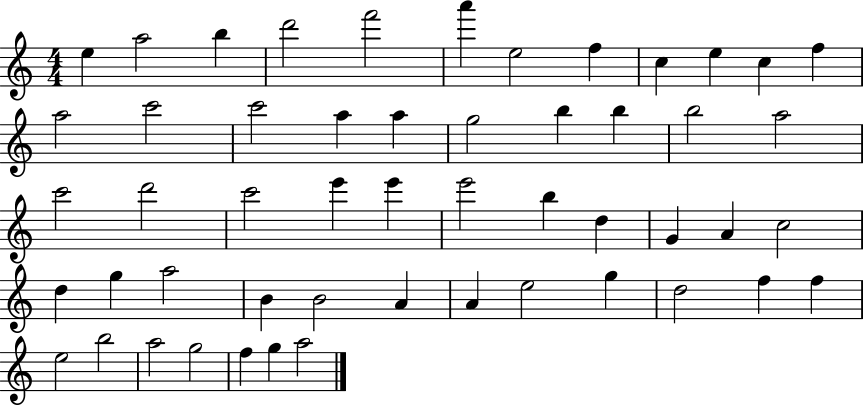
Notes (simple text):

E5/q A5/h B5/q D6/h F6/h A6/q E5/h F5/q C5/q E5/q C5/q F5/q A5/h C6/h C6/h A5/q A5/q G5/h B5/q B5/q B5/h A5/h C6/h D6/h C6/h E6/q E6/q E6/h B5/q D5/q G4/q A4/q C5/h D5/q G5/q A5/h B4/q B4/h A4/q A4/q E5/h G5/q D5/h F5/q F5/q E5/h B5/h A5/h G5/h F5/q G5/q A5/h